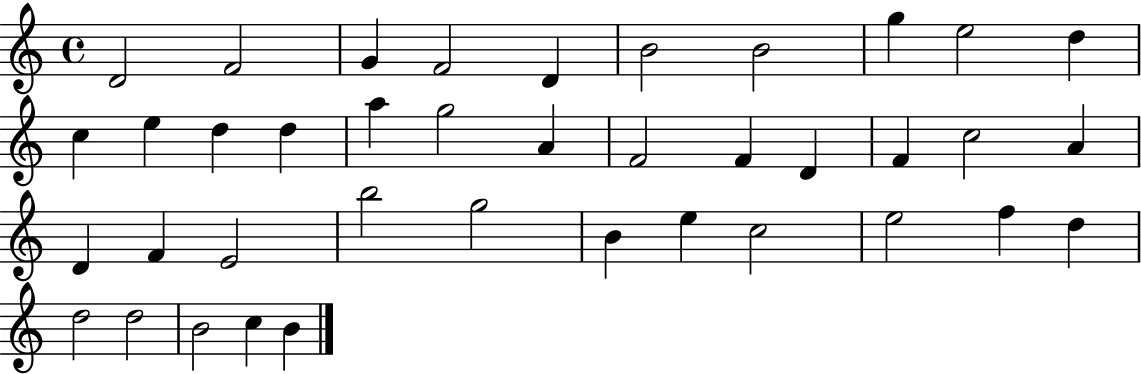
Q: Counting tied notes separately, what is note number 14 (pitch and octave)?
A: D5